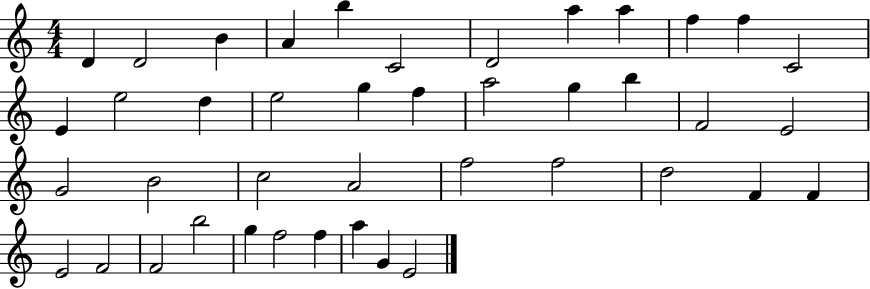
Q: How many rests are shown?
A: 0